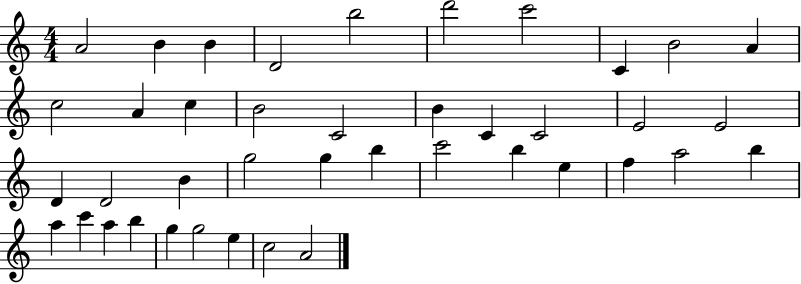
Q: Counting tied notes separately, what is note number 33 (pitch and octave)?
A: A5